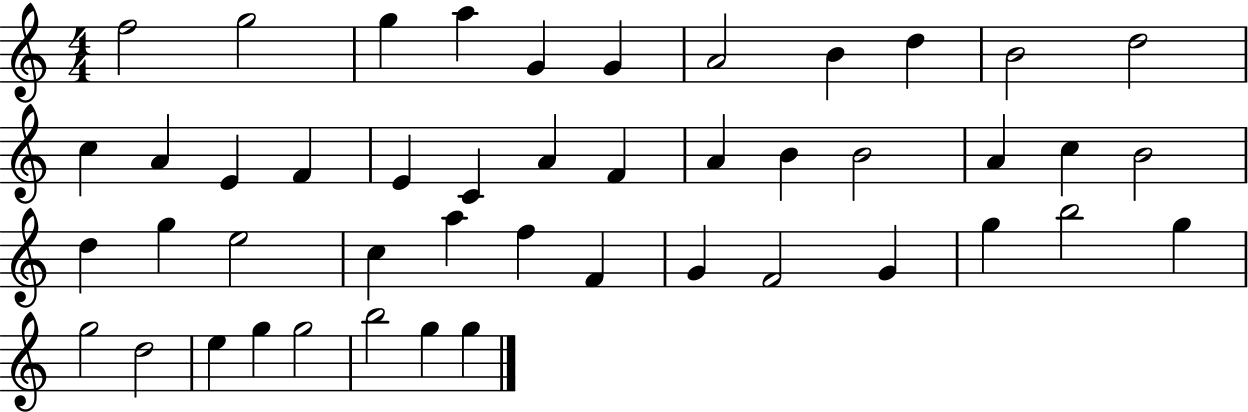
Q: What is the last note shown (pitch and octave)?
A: G5